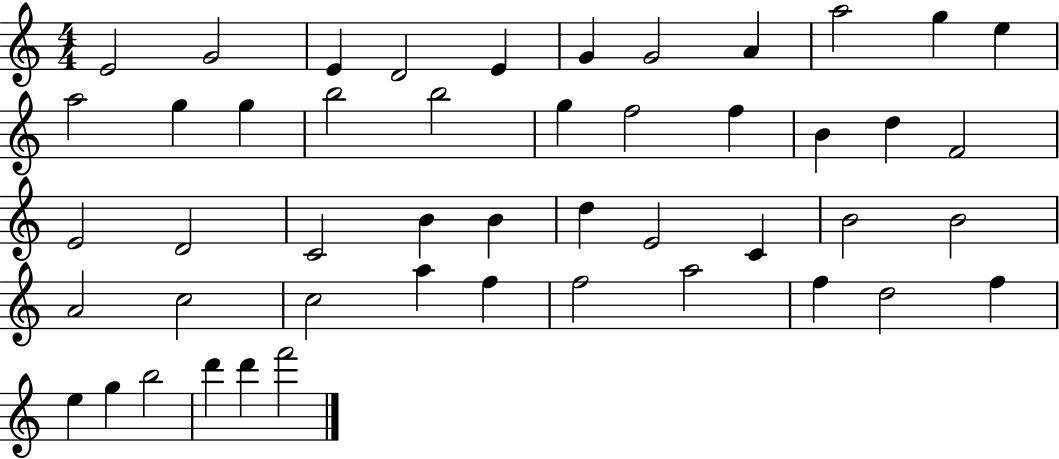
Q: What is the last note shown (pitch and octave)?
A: F6